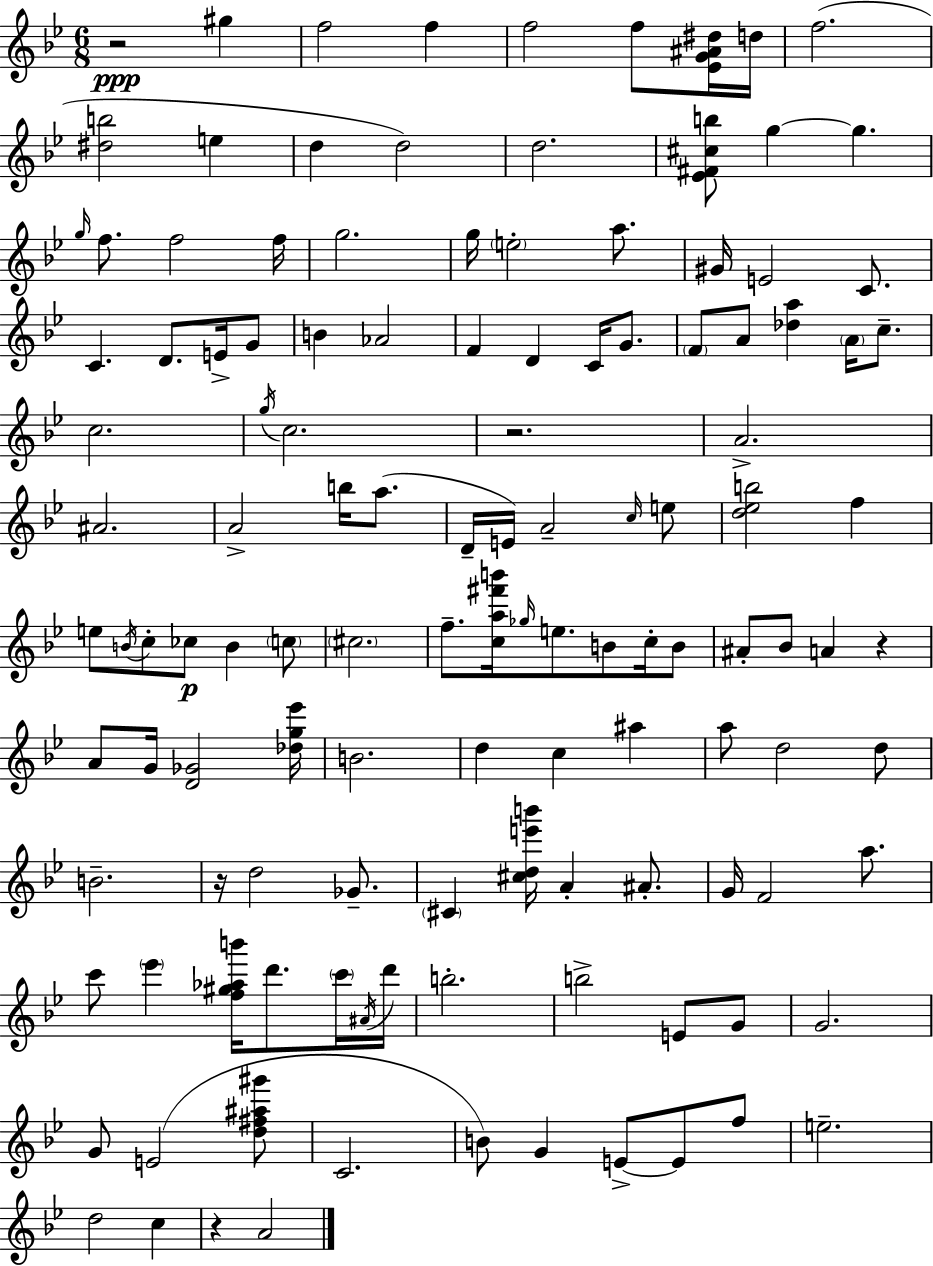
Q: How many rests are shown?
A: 5